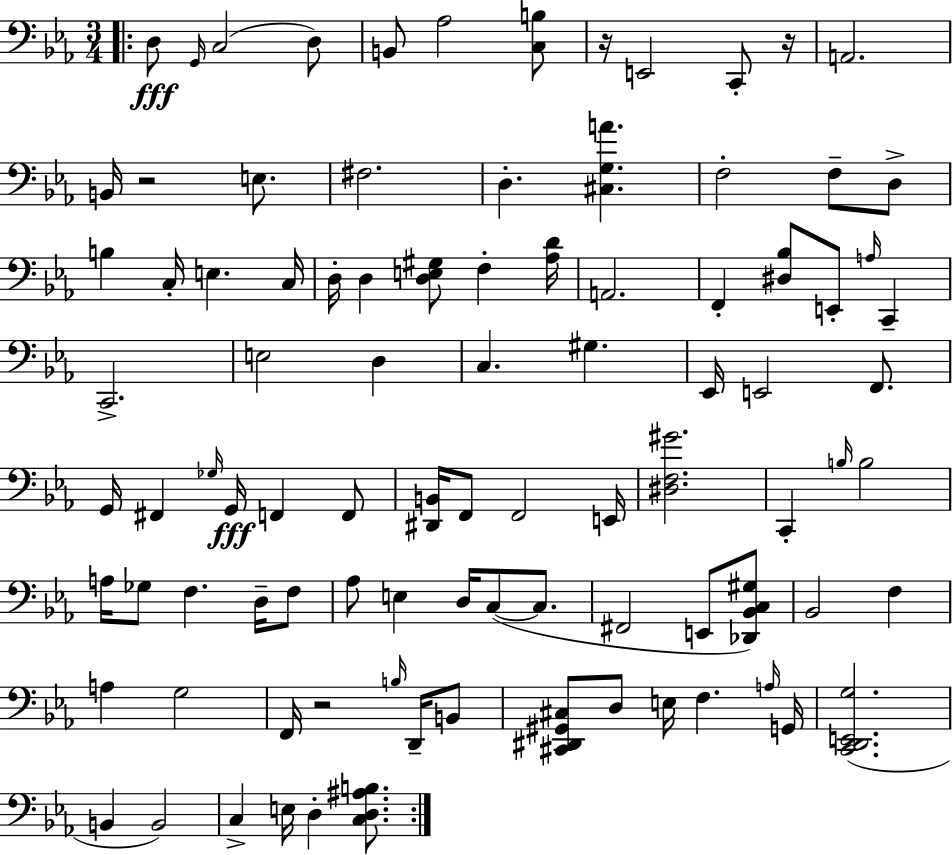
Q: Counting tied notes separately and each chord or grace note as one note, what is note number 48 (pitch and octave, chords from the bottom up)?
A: [D#2,B2]